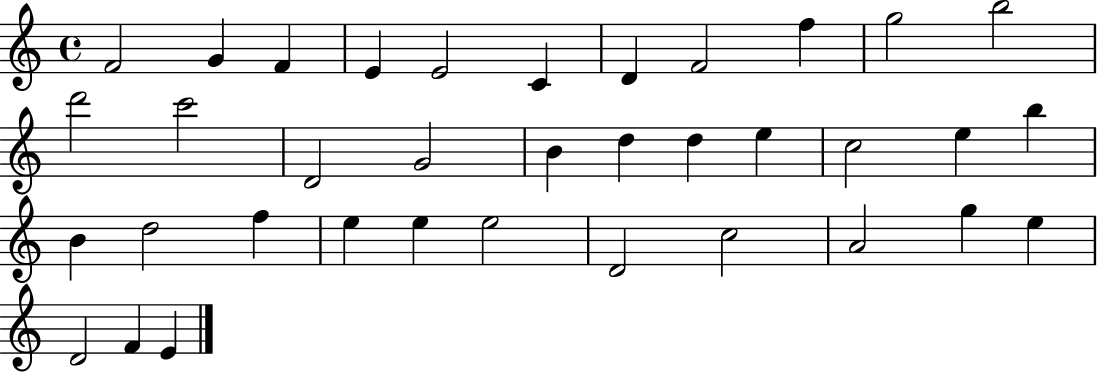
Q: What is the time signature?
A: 4/4